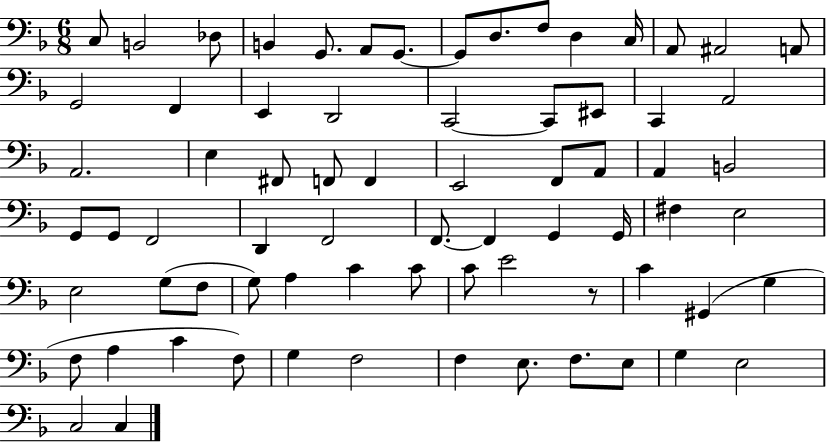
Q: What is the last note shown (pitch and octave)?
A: C3